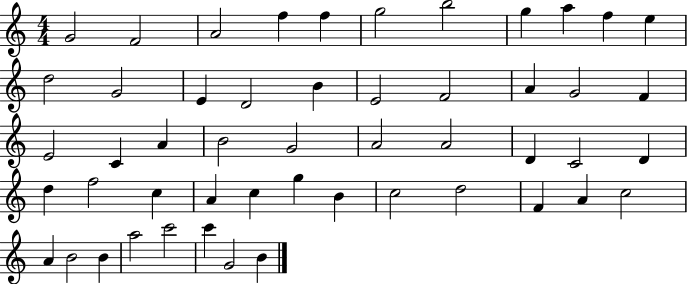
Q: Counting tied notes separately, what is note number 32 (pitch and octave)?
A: D5